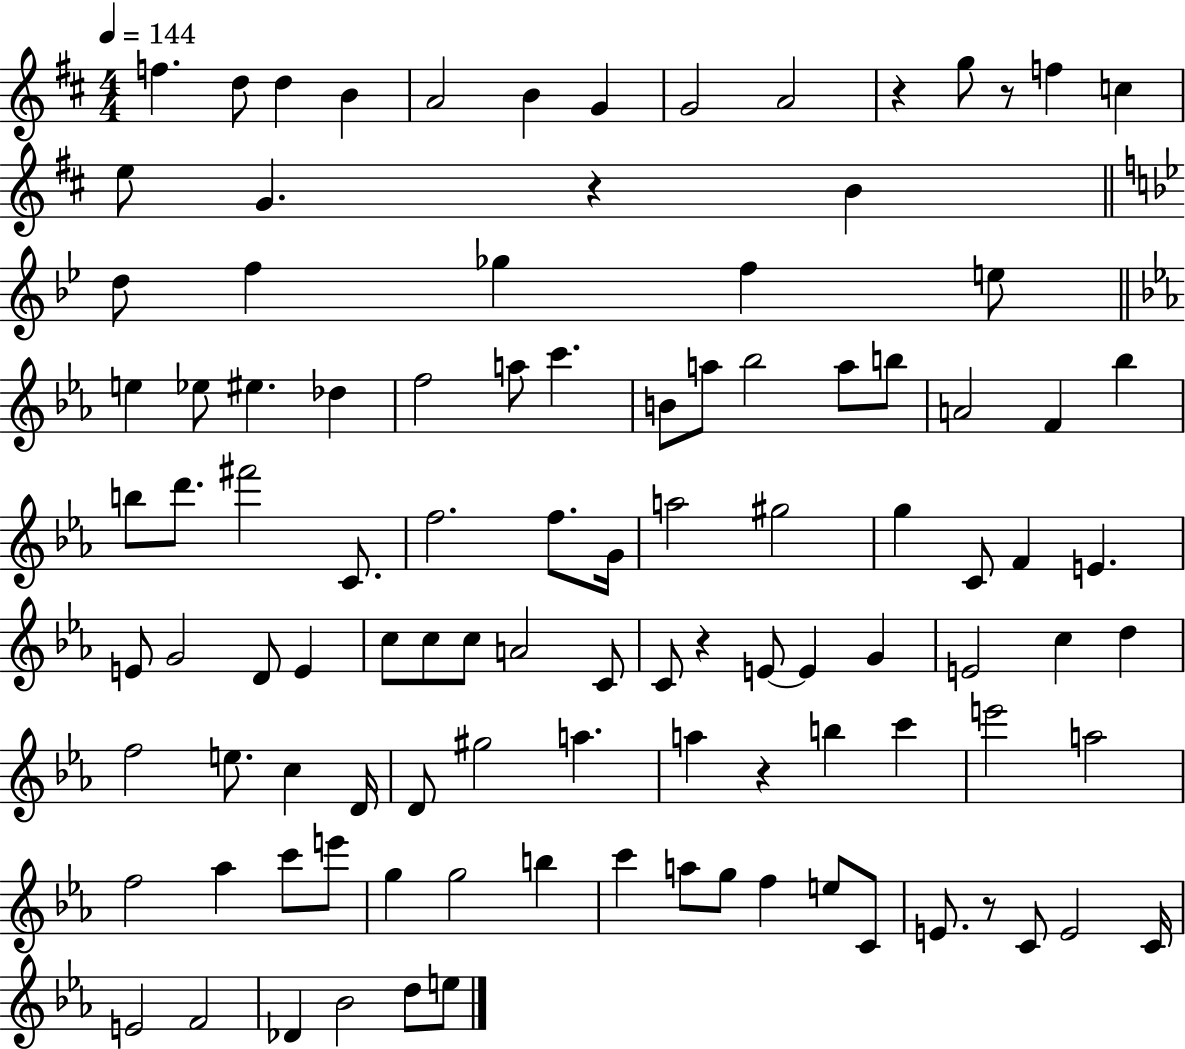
{
  \clef treble
  \numericTimeSignature
  \time 4/4
  \key d \major
  \tempo 4 = 144
  f''4. d''8 d''4 b'4 | a'2 b'4 g'4 | g'2 a'2 | r4 g''8 r8 f''4 c''4 | \break e''8 g'4. r4 b'4 | \bar "||" \break \key bes \major d''8 f''4 ges''4 f''4 e''8 | \bar "||" \break \key ees \major e''4 ees''8 eis''4. des''4 | f''2 a''8 c'''4. | b'8 a''8 bes''2 a''8 b''8 | a'2 f'4 bes''4 | \break b''8 d'''8. fis'''2 c'8. | f''2. f''8. g'16 | a''2 gis''2 | g''4 c'8 f'4 e'4. | \break e'8 g'2 d'8 e'4 | c''8 c''8 c''8 a'2 c'8 | c'8 r4 e'8~ e'4 g'4 | e'2 c''4 d''4 | \break f''2 e''8. c''4 d'16 | d'8 gis''2 a''4. | a''4 r4 b''4 c'''4 | e'''2 a''2 | \break f''2 aes''4 c'''8 e'''8 | g''4 g''2 b''4 | c'''4 a''8 g''8 f''4 e''8 c'8 | e'8. r8 c'8 e'2 c'16 | \break e'2 f'2 | des'4 bes'2 d''8 e''8 | \bar "|."
}